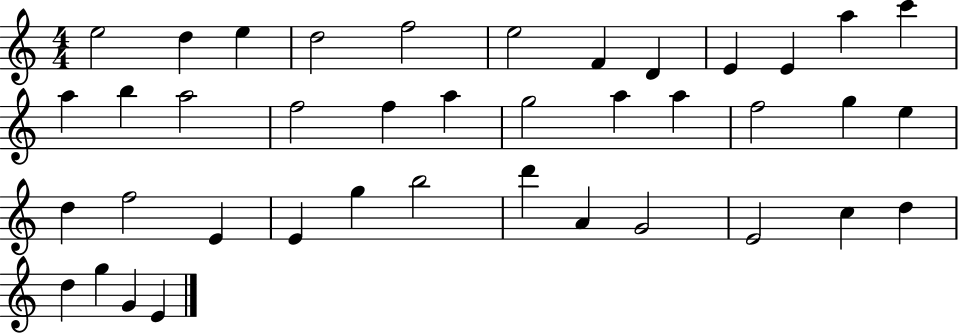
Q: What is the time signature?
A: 4/4